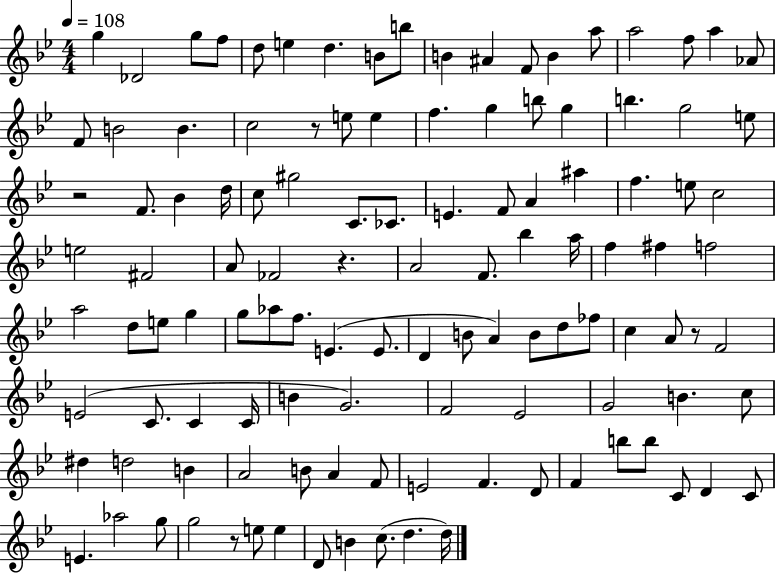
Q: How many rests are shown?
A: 5